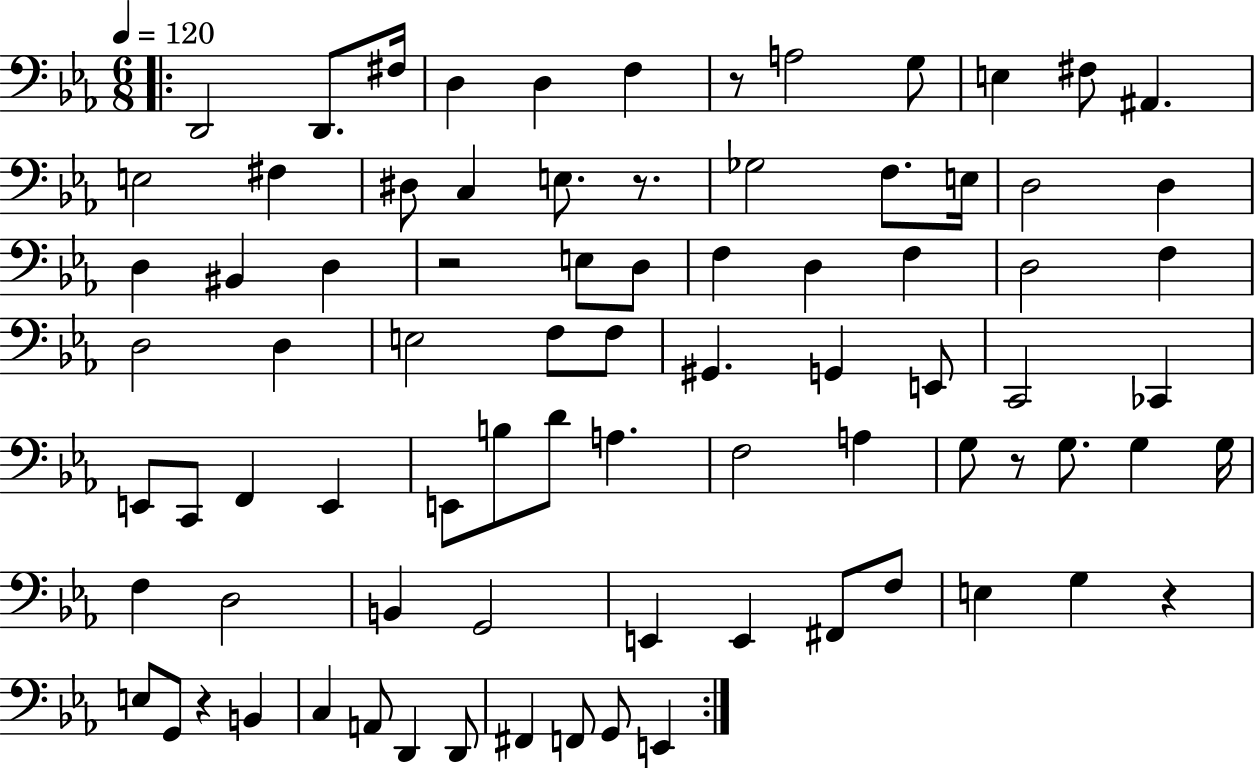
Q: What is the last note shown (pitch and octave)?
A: E2